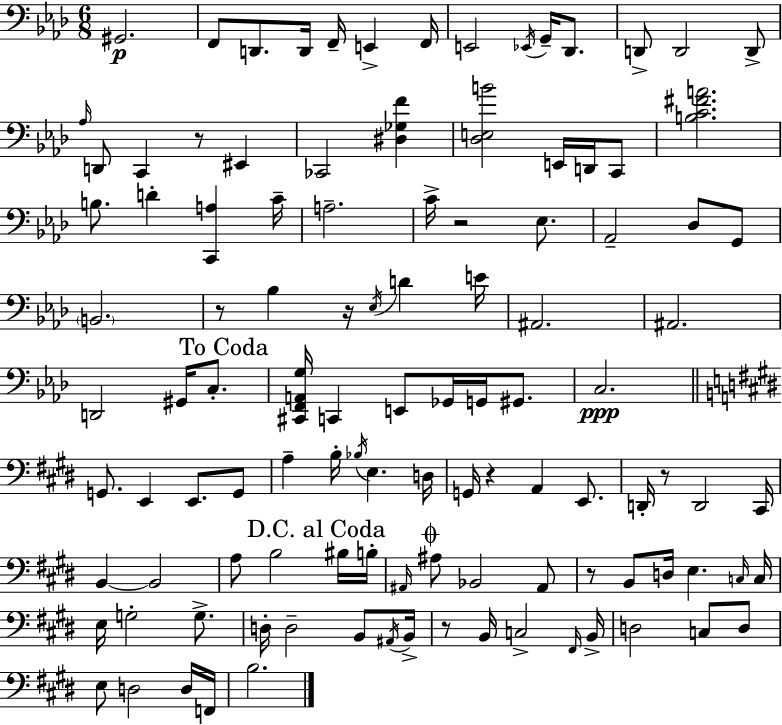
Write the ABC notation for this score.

X:1
T:
M:6/8
L:1/8
K:Ab clef=bass
!p!^G,,6 | F,, =D,,3/2 =D,,/2 !tenuto!F,,/2 !accent!=E,,2 F,,/2 | =E,,4 {/_E,,/2} !tenuto!G,,/2 D,,3/2 | !accent!=D,, =D,,4 !accent!=D,, |
{A,/2} =D,, C,,2 z ^E,,2 | _C,,4 [^D,_G,F]2 | [D,=E,=B]4 =E,,/2 =D,,/2 C,, | [=B,C^F=A]6 |
=B,3/2 .=D2 [C,,=A,]2 !tenuto!C/2 | !tenuto!=A,6 | !accent!C/2 z4 E,3/2 | !tenuto!A,,4 D, G,, |
=B,,6 | z B,2 z/2 {/E,/2} =D2 =E/2 | ^A,,6 | ^A,,6 |
=D,,4 ^G,,/2 .C,3/2 "^To Coda"| [^C,,F,,=A,,G,]/2 =C,,2 =E,, _G,,/2 =G,,/2 ^G,,3/2 | !ppp!C,6 ||
K:E clef=bass
=G,,3/2 E,,2 E,,3/2 =G,, | !tenuto!A,2 .B,/2 {/_B,/2} E,3 =D,/2 | =G,,/2 z2 A,,2 E,,3/2 | .=D,,/2 z =D,,4 C,,/2 |
B,,2- B,,4 | A, B,4 ^B,/2 .=B,/2 "^D.C. al Coda"| {^A,,/2} !coda!^A, _B,,4 ^A,, | z B,, =D,/2 E,3 {=C,/2} =C,/2 |
E,/2 .=G,4 !accent!=G,3/2 | .=D,/2 !tenuto!=D,4 B,, {/^A,,/2} !accent!B,,/2 | z B,,/2 !accent!=C,4 {F,,/2} !accent!B,,/2 | =D,4 =C, =D, |
E, =D,4 =D,/2 =F,,/2 | B,6 |]